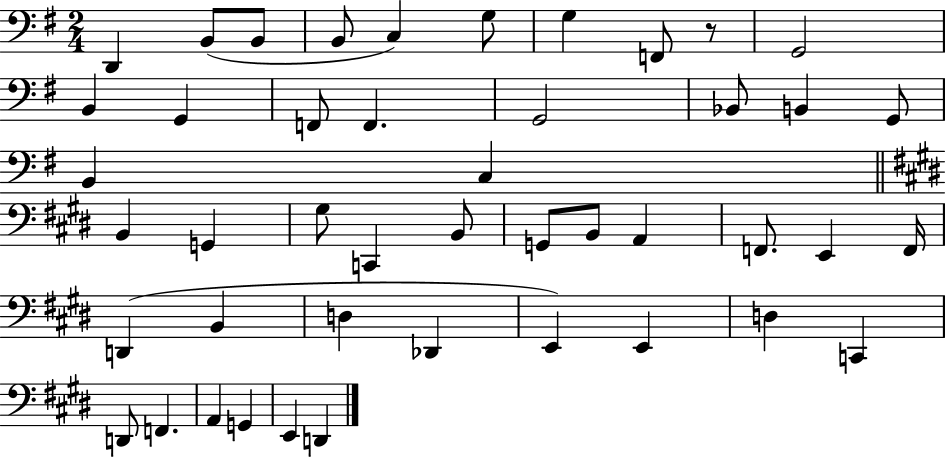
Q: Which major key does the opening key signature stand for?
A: G major